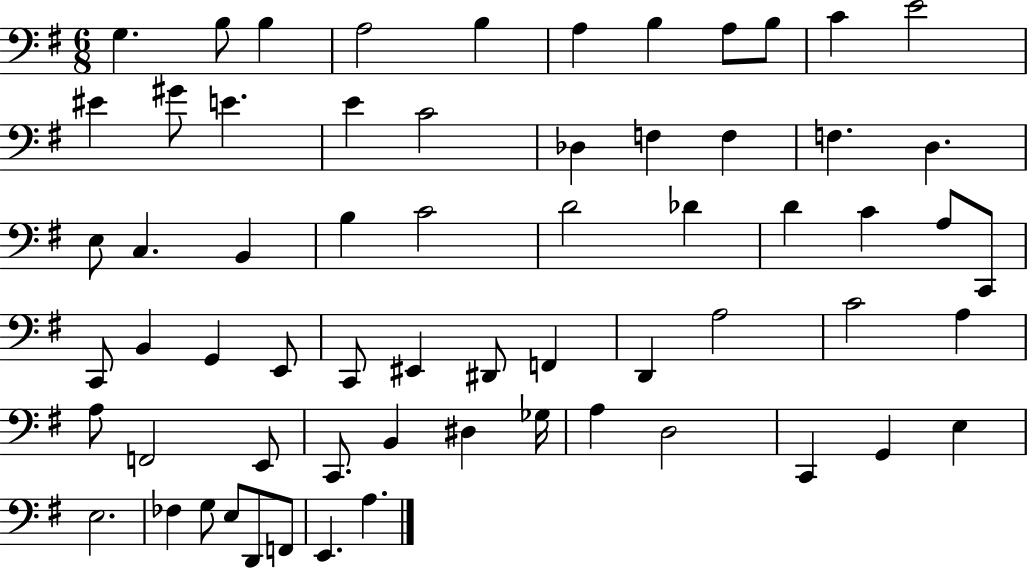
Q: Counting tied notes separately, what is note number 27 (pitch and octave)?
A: D4